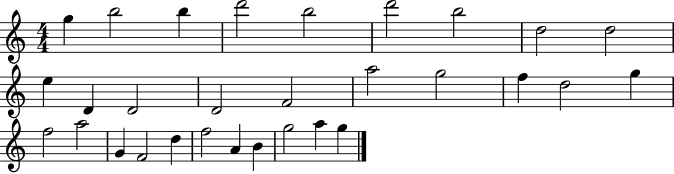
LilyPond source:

{
  \clef treble
  \numericTimeSignature
  \time 4/4
  \key c \major
  g''4 b''2 b''4 | d'''2 b''2 | d'''2 b''2 | d''2 d''2 | \break e''4 d'4 d'2 | d'2 f'2 | a''2 g''2 | f''4 d''2 g''4 | \break f''2 a''2 | g'4 f'2 d''4 | f''2 a'4 b'4 | g''2 a''4 g''4 | \break \bar "|."
}